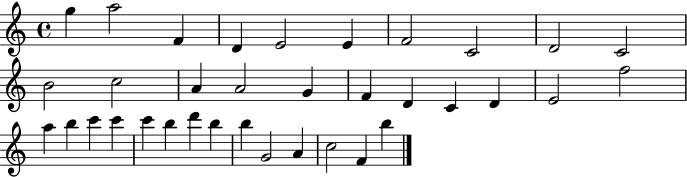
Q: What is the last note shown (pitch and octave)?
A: B5